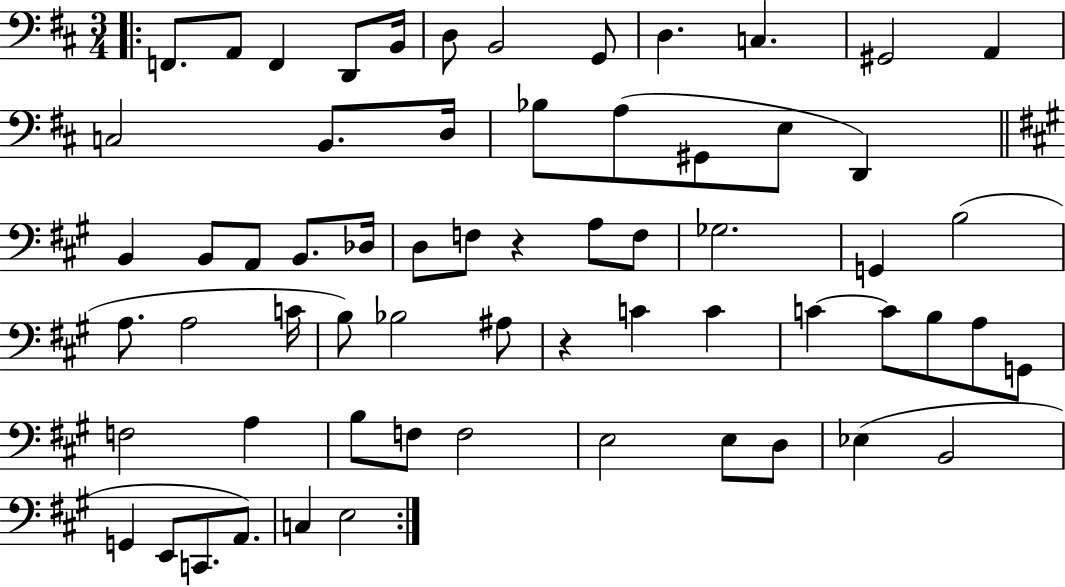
{
  \clef bass
  \numericTimeSignature
  \time 3/4
  \key d \major
  \repeat volta 2 { \bar ".|:" f,8. a,8 f,4 d,8 b,16 | d8 b,2 g,8 | d4. c4. | gis,2 a,4 | \break c2 b,8. d16 | bes8 a8( gis,8 e8 d,4) | \bar "||" \break \key a \major b,4 b,8 a,8 b,8. des16 | d8 f8 r4 a8 f8 | ges2. | g,4 b2( | \break a8. a2 c'16 | b8) bes2 ais8 | r4 c'4 c'4 | c'4~ c'8 b8 a8 g,8 | \break f2 a4 | b8 f8 f2 | e2 e8 d8 | ees4( b,2 | \break g,4 e,8 c,8. a,8.) | c4 e2 | }
}